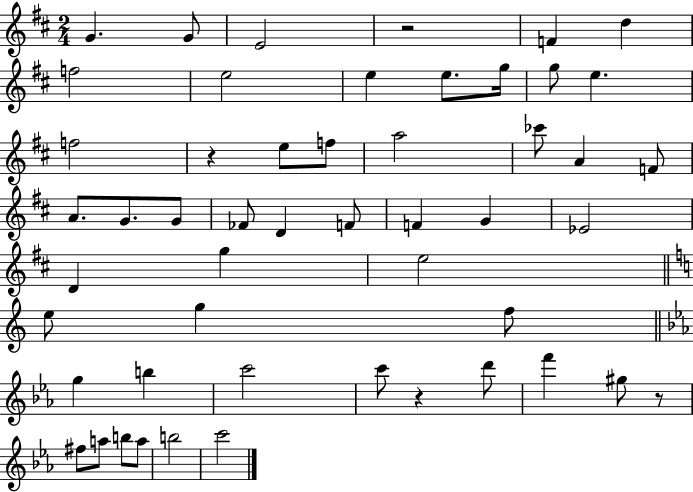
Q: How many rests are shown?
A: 4